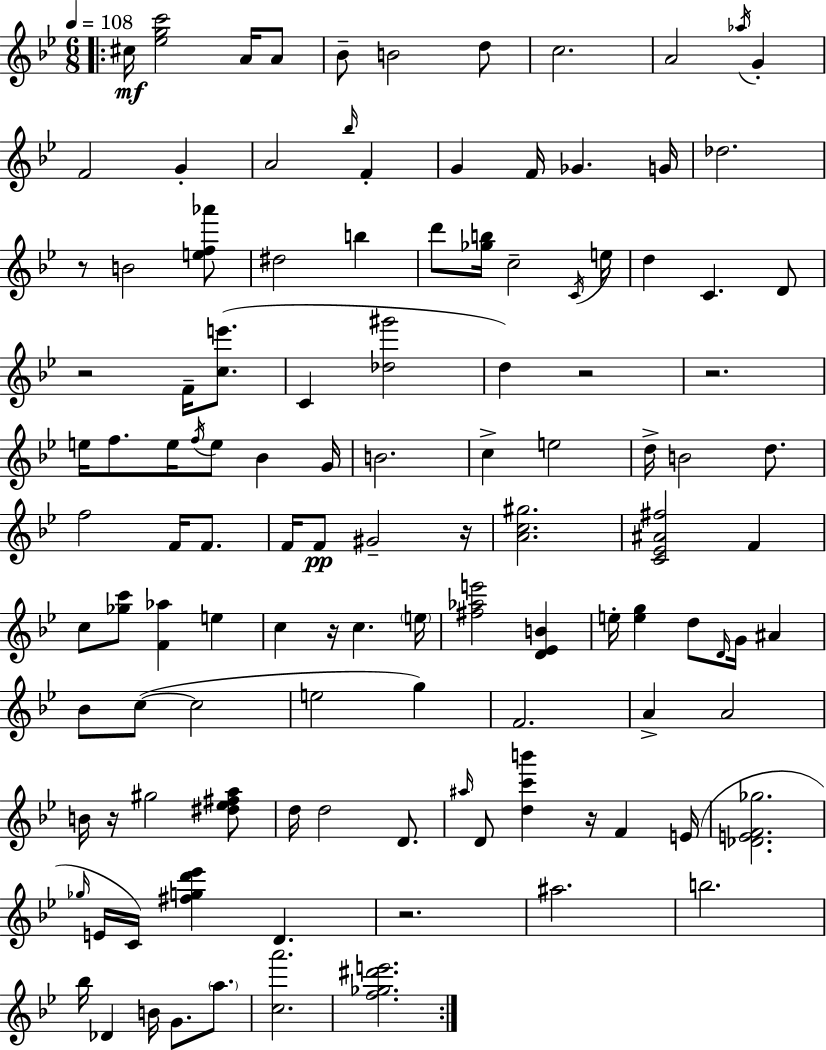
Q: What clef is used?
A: treble